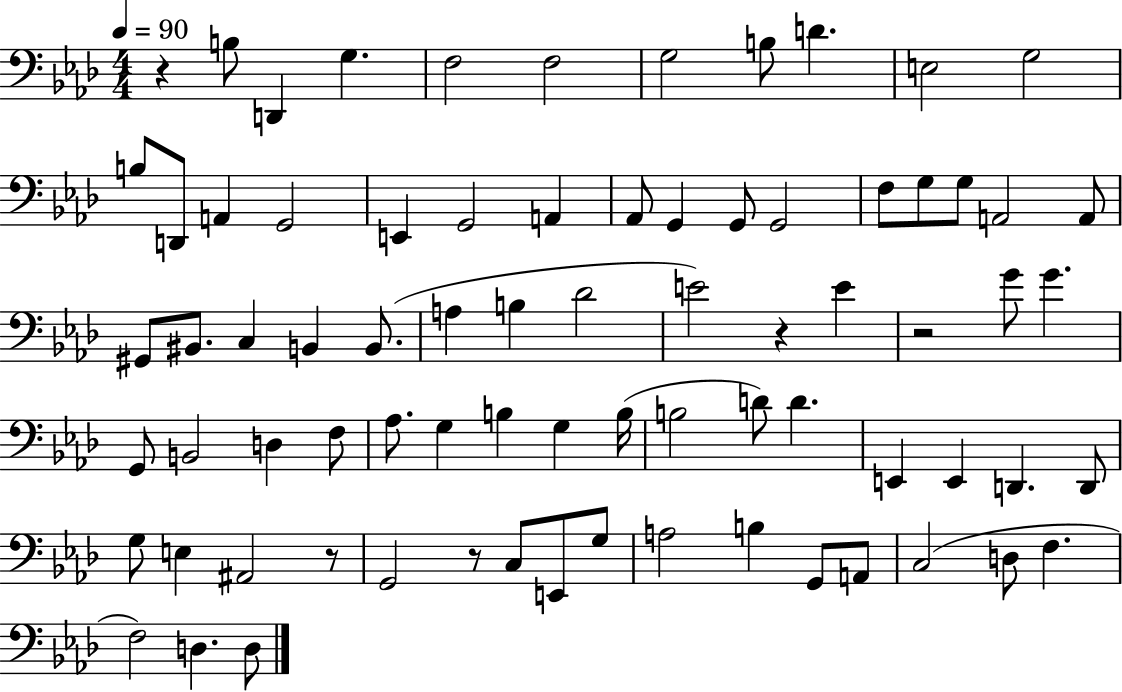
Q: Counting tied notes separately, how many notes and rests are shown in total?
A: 76